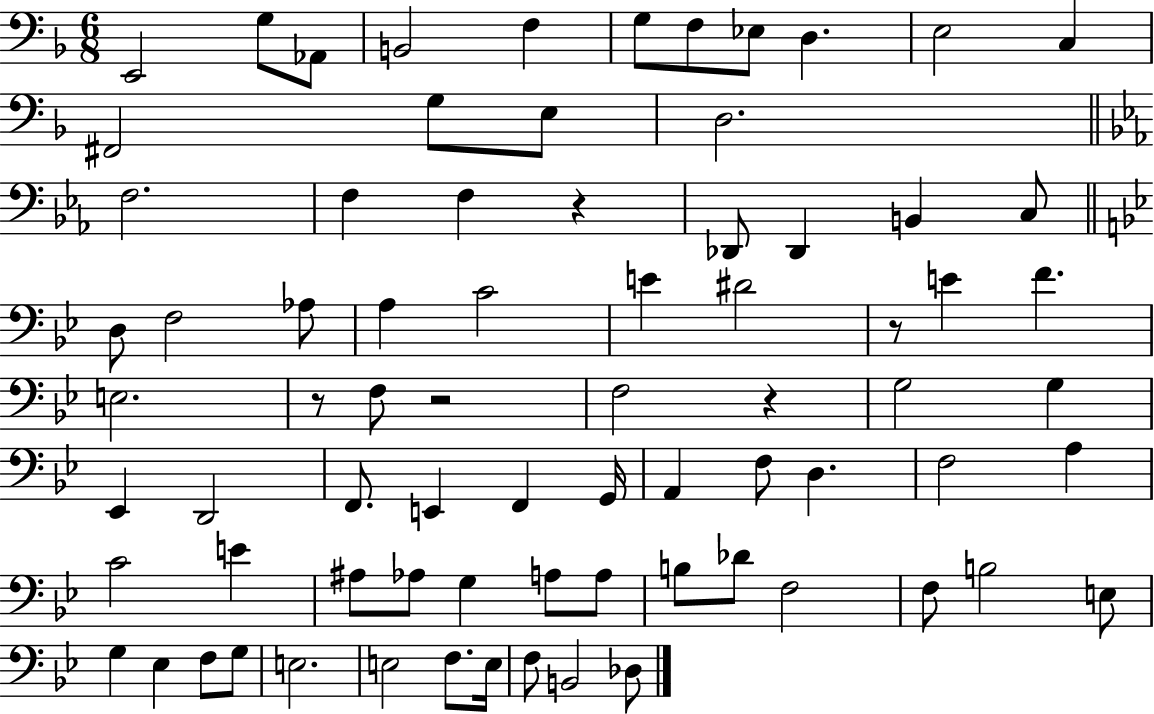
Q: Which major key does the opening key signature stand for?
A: F major